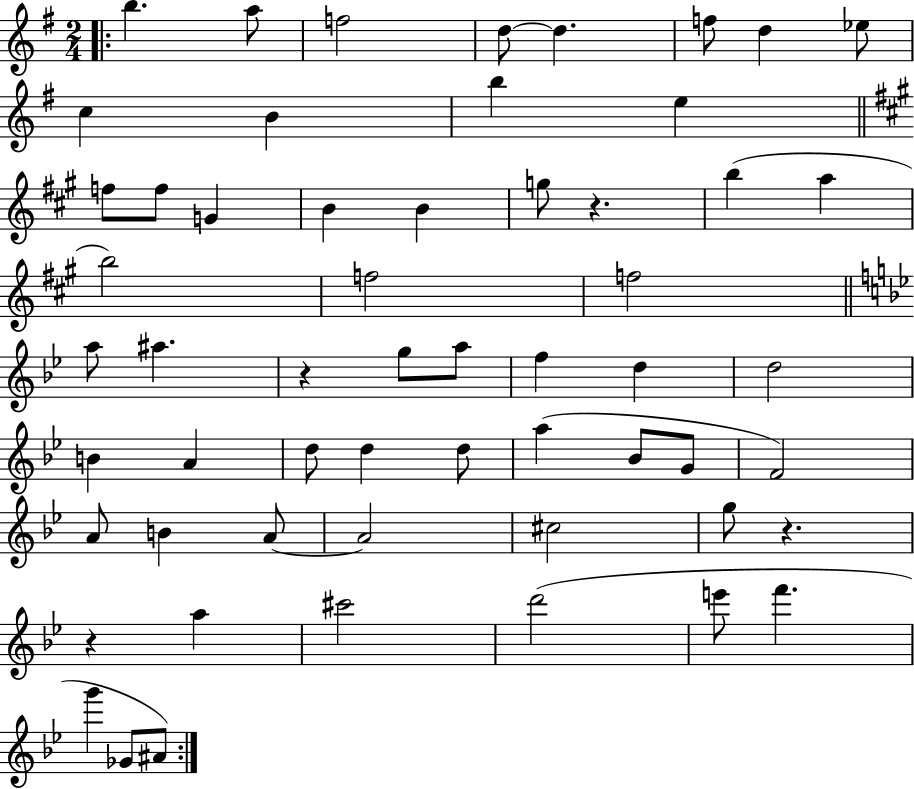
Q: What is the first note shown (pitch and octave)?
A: B5